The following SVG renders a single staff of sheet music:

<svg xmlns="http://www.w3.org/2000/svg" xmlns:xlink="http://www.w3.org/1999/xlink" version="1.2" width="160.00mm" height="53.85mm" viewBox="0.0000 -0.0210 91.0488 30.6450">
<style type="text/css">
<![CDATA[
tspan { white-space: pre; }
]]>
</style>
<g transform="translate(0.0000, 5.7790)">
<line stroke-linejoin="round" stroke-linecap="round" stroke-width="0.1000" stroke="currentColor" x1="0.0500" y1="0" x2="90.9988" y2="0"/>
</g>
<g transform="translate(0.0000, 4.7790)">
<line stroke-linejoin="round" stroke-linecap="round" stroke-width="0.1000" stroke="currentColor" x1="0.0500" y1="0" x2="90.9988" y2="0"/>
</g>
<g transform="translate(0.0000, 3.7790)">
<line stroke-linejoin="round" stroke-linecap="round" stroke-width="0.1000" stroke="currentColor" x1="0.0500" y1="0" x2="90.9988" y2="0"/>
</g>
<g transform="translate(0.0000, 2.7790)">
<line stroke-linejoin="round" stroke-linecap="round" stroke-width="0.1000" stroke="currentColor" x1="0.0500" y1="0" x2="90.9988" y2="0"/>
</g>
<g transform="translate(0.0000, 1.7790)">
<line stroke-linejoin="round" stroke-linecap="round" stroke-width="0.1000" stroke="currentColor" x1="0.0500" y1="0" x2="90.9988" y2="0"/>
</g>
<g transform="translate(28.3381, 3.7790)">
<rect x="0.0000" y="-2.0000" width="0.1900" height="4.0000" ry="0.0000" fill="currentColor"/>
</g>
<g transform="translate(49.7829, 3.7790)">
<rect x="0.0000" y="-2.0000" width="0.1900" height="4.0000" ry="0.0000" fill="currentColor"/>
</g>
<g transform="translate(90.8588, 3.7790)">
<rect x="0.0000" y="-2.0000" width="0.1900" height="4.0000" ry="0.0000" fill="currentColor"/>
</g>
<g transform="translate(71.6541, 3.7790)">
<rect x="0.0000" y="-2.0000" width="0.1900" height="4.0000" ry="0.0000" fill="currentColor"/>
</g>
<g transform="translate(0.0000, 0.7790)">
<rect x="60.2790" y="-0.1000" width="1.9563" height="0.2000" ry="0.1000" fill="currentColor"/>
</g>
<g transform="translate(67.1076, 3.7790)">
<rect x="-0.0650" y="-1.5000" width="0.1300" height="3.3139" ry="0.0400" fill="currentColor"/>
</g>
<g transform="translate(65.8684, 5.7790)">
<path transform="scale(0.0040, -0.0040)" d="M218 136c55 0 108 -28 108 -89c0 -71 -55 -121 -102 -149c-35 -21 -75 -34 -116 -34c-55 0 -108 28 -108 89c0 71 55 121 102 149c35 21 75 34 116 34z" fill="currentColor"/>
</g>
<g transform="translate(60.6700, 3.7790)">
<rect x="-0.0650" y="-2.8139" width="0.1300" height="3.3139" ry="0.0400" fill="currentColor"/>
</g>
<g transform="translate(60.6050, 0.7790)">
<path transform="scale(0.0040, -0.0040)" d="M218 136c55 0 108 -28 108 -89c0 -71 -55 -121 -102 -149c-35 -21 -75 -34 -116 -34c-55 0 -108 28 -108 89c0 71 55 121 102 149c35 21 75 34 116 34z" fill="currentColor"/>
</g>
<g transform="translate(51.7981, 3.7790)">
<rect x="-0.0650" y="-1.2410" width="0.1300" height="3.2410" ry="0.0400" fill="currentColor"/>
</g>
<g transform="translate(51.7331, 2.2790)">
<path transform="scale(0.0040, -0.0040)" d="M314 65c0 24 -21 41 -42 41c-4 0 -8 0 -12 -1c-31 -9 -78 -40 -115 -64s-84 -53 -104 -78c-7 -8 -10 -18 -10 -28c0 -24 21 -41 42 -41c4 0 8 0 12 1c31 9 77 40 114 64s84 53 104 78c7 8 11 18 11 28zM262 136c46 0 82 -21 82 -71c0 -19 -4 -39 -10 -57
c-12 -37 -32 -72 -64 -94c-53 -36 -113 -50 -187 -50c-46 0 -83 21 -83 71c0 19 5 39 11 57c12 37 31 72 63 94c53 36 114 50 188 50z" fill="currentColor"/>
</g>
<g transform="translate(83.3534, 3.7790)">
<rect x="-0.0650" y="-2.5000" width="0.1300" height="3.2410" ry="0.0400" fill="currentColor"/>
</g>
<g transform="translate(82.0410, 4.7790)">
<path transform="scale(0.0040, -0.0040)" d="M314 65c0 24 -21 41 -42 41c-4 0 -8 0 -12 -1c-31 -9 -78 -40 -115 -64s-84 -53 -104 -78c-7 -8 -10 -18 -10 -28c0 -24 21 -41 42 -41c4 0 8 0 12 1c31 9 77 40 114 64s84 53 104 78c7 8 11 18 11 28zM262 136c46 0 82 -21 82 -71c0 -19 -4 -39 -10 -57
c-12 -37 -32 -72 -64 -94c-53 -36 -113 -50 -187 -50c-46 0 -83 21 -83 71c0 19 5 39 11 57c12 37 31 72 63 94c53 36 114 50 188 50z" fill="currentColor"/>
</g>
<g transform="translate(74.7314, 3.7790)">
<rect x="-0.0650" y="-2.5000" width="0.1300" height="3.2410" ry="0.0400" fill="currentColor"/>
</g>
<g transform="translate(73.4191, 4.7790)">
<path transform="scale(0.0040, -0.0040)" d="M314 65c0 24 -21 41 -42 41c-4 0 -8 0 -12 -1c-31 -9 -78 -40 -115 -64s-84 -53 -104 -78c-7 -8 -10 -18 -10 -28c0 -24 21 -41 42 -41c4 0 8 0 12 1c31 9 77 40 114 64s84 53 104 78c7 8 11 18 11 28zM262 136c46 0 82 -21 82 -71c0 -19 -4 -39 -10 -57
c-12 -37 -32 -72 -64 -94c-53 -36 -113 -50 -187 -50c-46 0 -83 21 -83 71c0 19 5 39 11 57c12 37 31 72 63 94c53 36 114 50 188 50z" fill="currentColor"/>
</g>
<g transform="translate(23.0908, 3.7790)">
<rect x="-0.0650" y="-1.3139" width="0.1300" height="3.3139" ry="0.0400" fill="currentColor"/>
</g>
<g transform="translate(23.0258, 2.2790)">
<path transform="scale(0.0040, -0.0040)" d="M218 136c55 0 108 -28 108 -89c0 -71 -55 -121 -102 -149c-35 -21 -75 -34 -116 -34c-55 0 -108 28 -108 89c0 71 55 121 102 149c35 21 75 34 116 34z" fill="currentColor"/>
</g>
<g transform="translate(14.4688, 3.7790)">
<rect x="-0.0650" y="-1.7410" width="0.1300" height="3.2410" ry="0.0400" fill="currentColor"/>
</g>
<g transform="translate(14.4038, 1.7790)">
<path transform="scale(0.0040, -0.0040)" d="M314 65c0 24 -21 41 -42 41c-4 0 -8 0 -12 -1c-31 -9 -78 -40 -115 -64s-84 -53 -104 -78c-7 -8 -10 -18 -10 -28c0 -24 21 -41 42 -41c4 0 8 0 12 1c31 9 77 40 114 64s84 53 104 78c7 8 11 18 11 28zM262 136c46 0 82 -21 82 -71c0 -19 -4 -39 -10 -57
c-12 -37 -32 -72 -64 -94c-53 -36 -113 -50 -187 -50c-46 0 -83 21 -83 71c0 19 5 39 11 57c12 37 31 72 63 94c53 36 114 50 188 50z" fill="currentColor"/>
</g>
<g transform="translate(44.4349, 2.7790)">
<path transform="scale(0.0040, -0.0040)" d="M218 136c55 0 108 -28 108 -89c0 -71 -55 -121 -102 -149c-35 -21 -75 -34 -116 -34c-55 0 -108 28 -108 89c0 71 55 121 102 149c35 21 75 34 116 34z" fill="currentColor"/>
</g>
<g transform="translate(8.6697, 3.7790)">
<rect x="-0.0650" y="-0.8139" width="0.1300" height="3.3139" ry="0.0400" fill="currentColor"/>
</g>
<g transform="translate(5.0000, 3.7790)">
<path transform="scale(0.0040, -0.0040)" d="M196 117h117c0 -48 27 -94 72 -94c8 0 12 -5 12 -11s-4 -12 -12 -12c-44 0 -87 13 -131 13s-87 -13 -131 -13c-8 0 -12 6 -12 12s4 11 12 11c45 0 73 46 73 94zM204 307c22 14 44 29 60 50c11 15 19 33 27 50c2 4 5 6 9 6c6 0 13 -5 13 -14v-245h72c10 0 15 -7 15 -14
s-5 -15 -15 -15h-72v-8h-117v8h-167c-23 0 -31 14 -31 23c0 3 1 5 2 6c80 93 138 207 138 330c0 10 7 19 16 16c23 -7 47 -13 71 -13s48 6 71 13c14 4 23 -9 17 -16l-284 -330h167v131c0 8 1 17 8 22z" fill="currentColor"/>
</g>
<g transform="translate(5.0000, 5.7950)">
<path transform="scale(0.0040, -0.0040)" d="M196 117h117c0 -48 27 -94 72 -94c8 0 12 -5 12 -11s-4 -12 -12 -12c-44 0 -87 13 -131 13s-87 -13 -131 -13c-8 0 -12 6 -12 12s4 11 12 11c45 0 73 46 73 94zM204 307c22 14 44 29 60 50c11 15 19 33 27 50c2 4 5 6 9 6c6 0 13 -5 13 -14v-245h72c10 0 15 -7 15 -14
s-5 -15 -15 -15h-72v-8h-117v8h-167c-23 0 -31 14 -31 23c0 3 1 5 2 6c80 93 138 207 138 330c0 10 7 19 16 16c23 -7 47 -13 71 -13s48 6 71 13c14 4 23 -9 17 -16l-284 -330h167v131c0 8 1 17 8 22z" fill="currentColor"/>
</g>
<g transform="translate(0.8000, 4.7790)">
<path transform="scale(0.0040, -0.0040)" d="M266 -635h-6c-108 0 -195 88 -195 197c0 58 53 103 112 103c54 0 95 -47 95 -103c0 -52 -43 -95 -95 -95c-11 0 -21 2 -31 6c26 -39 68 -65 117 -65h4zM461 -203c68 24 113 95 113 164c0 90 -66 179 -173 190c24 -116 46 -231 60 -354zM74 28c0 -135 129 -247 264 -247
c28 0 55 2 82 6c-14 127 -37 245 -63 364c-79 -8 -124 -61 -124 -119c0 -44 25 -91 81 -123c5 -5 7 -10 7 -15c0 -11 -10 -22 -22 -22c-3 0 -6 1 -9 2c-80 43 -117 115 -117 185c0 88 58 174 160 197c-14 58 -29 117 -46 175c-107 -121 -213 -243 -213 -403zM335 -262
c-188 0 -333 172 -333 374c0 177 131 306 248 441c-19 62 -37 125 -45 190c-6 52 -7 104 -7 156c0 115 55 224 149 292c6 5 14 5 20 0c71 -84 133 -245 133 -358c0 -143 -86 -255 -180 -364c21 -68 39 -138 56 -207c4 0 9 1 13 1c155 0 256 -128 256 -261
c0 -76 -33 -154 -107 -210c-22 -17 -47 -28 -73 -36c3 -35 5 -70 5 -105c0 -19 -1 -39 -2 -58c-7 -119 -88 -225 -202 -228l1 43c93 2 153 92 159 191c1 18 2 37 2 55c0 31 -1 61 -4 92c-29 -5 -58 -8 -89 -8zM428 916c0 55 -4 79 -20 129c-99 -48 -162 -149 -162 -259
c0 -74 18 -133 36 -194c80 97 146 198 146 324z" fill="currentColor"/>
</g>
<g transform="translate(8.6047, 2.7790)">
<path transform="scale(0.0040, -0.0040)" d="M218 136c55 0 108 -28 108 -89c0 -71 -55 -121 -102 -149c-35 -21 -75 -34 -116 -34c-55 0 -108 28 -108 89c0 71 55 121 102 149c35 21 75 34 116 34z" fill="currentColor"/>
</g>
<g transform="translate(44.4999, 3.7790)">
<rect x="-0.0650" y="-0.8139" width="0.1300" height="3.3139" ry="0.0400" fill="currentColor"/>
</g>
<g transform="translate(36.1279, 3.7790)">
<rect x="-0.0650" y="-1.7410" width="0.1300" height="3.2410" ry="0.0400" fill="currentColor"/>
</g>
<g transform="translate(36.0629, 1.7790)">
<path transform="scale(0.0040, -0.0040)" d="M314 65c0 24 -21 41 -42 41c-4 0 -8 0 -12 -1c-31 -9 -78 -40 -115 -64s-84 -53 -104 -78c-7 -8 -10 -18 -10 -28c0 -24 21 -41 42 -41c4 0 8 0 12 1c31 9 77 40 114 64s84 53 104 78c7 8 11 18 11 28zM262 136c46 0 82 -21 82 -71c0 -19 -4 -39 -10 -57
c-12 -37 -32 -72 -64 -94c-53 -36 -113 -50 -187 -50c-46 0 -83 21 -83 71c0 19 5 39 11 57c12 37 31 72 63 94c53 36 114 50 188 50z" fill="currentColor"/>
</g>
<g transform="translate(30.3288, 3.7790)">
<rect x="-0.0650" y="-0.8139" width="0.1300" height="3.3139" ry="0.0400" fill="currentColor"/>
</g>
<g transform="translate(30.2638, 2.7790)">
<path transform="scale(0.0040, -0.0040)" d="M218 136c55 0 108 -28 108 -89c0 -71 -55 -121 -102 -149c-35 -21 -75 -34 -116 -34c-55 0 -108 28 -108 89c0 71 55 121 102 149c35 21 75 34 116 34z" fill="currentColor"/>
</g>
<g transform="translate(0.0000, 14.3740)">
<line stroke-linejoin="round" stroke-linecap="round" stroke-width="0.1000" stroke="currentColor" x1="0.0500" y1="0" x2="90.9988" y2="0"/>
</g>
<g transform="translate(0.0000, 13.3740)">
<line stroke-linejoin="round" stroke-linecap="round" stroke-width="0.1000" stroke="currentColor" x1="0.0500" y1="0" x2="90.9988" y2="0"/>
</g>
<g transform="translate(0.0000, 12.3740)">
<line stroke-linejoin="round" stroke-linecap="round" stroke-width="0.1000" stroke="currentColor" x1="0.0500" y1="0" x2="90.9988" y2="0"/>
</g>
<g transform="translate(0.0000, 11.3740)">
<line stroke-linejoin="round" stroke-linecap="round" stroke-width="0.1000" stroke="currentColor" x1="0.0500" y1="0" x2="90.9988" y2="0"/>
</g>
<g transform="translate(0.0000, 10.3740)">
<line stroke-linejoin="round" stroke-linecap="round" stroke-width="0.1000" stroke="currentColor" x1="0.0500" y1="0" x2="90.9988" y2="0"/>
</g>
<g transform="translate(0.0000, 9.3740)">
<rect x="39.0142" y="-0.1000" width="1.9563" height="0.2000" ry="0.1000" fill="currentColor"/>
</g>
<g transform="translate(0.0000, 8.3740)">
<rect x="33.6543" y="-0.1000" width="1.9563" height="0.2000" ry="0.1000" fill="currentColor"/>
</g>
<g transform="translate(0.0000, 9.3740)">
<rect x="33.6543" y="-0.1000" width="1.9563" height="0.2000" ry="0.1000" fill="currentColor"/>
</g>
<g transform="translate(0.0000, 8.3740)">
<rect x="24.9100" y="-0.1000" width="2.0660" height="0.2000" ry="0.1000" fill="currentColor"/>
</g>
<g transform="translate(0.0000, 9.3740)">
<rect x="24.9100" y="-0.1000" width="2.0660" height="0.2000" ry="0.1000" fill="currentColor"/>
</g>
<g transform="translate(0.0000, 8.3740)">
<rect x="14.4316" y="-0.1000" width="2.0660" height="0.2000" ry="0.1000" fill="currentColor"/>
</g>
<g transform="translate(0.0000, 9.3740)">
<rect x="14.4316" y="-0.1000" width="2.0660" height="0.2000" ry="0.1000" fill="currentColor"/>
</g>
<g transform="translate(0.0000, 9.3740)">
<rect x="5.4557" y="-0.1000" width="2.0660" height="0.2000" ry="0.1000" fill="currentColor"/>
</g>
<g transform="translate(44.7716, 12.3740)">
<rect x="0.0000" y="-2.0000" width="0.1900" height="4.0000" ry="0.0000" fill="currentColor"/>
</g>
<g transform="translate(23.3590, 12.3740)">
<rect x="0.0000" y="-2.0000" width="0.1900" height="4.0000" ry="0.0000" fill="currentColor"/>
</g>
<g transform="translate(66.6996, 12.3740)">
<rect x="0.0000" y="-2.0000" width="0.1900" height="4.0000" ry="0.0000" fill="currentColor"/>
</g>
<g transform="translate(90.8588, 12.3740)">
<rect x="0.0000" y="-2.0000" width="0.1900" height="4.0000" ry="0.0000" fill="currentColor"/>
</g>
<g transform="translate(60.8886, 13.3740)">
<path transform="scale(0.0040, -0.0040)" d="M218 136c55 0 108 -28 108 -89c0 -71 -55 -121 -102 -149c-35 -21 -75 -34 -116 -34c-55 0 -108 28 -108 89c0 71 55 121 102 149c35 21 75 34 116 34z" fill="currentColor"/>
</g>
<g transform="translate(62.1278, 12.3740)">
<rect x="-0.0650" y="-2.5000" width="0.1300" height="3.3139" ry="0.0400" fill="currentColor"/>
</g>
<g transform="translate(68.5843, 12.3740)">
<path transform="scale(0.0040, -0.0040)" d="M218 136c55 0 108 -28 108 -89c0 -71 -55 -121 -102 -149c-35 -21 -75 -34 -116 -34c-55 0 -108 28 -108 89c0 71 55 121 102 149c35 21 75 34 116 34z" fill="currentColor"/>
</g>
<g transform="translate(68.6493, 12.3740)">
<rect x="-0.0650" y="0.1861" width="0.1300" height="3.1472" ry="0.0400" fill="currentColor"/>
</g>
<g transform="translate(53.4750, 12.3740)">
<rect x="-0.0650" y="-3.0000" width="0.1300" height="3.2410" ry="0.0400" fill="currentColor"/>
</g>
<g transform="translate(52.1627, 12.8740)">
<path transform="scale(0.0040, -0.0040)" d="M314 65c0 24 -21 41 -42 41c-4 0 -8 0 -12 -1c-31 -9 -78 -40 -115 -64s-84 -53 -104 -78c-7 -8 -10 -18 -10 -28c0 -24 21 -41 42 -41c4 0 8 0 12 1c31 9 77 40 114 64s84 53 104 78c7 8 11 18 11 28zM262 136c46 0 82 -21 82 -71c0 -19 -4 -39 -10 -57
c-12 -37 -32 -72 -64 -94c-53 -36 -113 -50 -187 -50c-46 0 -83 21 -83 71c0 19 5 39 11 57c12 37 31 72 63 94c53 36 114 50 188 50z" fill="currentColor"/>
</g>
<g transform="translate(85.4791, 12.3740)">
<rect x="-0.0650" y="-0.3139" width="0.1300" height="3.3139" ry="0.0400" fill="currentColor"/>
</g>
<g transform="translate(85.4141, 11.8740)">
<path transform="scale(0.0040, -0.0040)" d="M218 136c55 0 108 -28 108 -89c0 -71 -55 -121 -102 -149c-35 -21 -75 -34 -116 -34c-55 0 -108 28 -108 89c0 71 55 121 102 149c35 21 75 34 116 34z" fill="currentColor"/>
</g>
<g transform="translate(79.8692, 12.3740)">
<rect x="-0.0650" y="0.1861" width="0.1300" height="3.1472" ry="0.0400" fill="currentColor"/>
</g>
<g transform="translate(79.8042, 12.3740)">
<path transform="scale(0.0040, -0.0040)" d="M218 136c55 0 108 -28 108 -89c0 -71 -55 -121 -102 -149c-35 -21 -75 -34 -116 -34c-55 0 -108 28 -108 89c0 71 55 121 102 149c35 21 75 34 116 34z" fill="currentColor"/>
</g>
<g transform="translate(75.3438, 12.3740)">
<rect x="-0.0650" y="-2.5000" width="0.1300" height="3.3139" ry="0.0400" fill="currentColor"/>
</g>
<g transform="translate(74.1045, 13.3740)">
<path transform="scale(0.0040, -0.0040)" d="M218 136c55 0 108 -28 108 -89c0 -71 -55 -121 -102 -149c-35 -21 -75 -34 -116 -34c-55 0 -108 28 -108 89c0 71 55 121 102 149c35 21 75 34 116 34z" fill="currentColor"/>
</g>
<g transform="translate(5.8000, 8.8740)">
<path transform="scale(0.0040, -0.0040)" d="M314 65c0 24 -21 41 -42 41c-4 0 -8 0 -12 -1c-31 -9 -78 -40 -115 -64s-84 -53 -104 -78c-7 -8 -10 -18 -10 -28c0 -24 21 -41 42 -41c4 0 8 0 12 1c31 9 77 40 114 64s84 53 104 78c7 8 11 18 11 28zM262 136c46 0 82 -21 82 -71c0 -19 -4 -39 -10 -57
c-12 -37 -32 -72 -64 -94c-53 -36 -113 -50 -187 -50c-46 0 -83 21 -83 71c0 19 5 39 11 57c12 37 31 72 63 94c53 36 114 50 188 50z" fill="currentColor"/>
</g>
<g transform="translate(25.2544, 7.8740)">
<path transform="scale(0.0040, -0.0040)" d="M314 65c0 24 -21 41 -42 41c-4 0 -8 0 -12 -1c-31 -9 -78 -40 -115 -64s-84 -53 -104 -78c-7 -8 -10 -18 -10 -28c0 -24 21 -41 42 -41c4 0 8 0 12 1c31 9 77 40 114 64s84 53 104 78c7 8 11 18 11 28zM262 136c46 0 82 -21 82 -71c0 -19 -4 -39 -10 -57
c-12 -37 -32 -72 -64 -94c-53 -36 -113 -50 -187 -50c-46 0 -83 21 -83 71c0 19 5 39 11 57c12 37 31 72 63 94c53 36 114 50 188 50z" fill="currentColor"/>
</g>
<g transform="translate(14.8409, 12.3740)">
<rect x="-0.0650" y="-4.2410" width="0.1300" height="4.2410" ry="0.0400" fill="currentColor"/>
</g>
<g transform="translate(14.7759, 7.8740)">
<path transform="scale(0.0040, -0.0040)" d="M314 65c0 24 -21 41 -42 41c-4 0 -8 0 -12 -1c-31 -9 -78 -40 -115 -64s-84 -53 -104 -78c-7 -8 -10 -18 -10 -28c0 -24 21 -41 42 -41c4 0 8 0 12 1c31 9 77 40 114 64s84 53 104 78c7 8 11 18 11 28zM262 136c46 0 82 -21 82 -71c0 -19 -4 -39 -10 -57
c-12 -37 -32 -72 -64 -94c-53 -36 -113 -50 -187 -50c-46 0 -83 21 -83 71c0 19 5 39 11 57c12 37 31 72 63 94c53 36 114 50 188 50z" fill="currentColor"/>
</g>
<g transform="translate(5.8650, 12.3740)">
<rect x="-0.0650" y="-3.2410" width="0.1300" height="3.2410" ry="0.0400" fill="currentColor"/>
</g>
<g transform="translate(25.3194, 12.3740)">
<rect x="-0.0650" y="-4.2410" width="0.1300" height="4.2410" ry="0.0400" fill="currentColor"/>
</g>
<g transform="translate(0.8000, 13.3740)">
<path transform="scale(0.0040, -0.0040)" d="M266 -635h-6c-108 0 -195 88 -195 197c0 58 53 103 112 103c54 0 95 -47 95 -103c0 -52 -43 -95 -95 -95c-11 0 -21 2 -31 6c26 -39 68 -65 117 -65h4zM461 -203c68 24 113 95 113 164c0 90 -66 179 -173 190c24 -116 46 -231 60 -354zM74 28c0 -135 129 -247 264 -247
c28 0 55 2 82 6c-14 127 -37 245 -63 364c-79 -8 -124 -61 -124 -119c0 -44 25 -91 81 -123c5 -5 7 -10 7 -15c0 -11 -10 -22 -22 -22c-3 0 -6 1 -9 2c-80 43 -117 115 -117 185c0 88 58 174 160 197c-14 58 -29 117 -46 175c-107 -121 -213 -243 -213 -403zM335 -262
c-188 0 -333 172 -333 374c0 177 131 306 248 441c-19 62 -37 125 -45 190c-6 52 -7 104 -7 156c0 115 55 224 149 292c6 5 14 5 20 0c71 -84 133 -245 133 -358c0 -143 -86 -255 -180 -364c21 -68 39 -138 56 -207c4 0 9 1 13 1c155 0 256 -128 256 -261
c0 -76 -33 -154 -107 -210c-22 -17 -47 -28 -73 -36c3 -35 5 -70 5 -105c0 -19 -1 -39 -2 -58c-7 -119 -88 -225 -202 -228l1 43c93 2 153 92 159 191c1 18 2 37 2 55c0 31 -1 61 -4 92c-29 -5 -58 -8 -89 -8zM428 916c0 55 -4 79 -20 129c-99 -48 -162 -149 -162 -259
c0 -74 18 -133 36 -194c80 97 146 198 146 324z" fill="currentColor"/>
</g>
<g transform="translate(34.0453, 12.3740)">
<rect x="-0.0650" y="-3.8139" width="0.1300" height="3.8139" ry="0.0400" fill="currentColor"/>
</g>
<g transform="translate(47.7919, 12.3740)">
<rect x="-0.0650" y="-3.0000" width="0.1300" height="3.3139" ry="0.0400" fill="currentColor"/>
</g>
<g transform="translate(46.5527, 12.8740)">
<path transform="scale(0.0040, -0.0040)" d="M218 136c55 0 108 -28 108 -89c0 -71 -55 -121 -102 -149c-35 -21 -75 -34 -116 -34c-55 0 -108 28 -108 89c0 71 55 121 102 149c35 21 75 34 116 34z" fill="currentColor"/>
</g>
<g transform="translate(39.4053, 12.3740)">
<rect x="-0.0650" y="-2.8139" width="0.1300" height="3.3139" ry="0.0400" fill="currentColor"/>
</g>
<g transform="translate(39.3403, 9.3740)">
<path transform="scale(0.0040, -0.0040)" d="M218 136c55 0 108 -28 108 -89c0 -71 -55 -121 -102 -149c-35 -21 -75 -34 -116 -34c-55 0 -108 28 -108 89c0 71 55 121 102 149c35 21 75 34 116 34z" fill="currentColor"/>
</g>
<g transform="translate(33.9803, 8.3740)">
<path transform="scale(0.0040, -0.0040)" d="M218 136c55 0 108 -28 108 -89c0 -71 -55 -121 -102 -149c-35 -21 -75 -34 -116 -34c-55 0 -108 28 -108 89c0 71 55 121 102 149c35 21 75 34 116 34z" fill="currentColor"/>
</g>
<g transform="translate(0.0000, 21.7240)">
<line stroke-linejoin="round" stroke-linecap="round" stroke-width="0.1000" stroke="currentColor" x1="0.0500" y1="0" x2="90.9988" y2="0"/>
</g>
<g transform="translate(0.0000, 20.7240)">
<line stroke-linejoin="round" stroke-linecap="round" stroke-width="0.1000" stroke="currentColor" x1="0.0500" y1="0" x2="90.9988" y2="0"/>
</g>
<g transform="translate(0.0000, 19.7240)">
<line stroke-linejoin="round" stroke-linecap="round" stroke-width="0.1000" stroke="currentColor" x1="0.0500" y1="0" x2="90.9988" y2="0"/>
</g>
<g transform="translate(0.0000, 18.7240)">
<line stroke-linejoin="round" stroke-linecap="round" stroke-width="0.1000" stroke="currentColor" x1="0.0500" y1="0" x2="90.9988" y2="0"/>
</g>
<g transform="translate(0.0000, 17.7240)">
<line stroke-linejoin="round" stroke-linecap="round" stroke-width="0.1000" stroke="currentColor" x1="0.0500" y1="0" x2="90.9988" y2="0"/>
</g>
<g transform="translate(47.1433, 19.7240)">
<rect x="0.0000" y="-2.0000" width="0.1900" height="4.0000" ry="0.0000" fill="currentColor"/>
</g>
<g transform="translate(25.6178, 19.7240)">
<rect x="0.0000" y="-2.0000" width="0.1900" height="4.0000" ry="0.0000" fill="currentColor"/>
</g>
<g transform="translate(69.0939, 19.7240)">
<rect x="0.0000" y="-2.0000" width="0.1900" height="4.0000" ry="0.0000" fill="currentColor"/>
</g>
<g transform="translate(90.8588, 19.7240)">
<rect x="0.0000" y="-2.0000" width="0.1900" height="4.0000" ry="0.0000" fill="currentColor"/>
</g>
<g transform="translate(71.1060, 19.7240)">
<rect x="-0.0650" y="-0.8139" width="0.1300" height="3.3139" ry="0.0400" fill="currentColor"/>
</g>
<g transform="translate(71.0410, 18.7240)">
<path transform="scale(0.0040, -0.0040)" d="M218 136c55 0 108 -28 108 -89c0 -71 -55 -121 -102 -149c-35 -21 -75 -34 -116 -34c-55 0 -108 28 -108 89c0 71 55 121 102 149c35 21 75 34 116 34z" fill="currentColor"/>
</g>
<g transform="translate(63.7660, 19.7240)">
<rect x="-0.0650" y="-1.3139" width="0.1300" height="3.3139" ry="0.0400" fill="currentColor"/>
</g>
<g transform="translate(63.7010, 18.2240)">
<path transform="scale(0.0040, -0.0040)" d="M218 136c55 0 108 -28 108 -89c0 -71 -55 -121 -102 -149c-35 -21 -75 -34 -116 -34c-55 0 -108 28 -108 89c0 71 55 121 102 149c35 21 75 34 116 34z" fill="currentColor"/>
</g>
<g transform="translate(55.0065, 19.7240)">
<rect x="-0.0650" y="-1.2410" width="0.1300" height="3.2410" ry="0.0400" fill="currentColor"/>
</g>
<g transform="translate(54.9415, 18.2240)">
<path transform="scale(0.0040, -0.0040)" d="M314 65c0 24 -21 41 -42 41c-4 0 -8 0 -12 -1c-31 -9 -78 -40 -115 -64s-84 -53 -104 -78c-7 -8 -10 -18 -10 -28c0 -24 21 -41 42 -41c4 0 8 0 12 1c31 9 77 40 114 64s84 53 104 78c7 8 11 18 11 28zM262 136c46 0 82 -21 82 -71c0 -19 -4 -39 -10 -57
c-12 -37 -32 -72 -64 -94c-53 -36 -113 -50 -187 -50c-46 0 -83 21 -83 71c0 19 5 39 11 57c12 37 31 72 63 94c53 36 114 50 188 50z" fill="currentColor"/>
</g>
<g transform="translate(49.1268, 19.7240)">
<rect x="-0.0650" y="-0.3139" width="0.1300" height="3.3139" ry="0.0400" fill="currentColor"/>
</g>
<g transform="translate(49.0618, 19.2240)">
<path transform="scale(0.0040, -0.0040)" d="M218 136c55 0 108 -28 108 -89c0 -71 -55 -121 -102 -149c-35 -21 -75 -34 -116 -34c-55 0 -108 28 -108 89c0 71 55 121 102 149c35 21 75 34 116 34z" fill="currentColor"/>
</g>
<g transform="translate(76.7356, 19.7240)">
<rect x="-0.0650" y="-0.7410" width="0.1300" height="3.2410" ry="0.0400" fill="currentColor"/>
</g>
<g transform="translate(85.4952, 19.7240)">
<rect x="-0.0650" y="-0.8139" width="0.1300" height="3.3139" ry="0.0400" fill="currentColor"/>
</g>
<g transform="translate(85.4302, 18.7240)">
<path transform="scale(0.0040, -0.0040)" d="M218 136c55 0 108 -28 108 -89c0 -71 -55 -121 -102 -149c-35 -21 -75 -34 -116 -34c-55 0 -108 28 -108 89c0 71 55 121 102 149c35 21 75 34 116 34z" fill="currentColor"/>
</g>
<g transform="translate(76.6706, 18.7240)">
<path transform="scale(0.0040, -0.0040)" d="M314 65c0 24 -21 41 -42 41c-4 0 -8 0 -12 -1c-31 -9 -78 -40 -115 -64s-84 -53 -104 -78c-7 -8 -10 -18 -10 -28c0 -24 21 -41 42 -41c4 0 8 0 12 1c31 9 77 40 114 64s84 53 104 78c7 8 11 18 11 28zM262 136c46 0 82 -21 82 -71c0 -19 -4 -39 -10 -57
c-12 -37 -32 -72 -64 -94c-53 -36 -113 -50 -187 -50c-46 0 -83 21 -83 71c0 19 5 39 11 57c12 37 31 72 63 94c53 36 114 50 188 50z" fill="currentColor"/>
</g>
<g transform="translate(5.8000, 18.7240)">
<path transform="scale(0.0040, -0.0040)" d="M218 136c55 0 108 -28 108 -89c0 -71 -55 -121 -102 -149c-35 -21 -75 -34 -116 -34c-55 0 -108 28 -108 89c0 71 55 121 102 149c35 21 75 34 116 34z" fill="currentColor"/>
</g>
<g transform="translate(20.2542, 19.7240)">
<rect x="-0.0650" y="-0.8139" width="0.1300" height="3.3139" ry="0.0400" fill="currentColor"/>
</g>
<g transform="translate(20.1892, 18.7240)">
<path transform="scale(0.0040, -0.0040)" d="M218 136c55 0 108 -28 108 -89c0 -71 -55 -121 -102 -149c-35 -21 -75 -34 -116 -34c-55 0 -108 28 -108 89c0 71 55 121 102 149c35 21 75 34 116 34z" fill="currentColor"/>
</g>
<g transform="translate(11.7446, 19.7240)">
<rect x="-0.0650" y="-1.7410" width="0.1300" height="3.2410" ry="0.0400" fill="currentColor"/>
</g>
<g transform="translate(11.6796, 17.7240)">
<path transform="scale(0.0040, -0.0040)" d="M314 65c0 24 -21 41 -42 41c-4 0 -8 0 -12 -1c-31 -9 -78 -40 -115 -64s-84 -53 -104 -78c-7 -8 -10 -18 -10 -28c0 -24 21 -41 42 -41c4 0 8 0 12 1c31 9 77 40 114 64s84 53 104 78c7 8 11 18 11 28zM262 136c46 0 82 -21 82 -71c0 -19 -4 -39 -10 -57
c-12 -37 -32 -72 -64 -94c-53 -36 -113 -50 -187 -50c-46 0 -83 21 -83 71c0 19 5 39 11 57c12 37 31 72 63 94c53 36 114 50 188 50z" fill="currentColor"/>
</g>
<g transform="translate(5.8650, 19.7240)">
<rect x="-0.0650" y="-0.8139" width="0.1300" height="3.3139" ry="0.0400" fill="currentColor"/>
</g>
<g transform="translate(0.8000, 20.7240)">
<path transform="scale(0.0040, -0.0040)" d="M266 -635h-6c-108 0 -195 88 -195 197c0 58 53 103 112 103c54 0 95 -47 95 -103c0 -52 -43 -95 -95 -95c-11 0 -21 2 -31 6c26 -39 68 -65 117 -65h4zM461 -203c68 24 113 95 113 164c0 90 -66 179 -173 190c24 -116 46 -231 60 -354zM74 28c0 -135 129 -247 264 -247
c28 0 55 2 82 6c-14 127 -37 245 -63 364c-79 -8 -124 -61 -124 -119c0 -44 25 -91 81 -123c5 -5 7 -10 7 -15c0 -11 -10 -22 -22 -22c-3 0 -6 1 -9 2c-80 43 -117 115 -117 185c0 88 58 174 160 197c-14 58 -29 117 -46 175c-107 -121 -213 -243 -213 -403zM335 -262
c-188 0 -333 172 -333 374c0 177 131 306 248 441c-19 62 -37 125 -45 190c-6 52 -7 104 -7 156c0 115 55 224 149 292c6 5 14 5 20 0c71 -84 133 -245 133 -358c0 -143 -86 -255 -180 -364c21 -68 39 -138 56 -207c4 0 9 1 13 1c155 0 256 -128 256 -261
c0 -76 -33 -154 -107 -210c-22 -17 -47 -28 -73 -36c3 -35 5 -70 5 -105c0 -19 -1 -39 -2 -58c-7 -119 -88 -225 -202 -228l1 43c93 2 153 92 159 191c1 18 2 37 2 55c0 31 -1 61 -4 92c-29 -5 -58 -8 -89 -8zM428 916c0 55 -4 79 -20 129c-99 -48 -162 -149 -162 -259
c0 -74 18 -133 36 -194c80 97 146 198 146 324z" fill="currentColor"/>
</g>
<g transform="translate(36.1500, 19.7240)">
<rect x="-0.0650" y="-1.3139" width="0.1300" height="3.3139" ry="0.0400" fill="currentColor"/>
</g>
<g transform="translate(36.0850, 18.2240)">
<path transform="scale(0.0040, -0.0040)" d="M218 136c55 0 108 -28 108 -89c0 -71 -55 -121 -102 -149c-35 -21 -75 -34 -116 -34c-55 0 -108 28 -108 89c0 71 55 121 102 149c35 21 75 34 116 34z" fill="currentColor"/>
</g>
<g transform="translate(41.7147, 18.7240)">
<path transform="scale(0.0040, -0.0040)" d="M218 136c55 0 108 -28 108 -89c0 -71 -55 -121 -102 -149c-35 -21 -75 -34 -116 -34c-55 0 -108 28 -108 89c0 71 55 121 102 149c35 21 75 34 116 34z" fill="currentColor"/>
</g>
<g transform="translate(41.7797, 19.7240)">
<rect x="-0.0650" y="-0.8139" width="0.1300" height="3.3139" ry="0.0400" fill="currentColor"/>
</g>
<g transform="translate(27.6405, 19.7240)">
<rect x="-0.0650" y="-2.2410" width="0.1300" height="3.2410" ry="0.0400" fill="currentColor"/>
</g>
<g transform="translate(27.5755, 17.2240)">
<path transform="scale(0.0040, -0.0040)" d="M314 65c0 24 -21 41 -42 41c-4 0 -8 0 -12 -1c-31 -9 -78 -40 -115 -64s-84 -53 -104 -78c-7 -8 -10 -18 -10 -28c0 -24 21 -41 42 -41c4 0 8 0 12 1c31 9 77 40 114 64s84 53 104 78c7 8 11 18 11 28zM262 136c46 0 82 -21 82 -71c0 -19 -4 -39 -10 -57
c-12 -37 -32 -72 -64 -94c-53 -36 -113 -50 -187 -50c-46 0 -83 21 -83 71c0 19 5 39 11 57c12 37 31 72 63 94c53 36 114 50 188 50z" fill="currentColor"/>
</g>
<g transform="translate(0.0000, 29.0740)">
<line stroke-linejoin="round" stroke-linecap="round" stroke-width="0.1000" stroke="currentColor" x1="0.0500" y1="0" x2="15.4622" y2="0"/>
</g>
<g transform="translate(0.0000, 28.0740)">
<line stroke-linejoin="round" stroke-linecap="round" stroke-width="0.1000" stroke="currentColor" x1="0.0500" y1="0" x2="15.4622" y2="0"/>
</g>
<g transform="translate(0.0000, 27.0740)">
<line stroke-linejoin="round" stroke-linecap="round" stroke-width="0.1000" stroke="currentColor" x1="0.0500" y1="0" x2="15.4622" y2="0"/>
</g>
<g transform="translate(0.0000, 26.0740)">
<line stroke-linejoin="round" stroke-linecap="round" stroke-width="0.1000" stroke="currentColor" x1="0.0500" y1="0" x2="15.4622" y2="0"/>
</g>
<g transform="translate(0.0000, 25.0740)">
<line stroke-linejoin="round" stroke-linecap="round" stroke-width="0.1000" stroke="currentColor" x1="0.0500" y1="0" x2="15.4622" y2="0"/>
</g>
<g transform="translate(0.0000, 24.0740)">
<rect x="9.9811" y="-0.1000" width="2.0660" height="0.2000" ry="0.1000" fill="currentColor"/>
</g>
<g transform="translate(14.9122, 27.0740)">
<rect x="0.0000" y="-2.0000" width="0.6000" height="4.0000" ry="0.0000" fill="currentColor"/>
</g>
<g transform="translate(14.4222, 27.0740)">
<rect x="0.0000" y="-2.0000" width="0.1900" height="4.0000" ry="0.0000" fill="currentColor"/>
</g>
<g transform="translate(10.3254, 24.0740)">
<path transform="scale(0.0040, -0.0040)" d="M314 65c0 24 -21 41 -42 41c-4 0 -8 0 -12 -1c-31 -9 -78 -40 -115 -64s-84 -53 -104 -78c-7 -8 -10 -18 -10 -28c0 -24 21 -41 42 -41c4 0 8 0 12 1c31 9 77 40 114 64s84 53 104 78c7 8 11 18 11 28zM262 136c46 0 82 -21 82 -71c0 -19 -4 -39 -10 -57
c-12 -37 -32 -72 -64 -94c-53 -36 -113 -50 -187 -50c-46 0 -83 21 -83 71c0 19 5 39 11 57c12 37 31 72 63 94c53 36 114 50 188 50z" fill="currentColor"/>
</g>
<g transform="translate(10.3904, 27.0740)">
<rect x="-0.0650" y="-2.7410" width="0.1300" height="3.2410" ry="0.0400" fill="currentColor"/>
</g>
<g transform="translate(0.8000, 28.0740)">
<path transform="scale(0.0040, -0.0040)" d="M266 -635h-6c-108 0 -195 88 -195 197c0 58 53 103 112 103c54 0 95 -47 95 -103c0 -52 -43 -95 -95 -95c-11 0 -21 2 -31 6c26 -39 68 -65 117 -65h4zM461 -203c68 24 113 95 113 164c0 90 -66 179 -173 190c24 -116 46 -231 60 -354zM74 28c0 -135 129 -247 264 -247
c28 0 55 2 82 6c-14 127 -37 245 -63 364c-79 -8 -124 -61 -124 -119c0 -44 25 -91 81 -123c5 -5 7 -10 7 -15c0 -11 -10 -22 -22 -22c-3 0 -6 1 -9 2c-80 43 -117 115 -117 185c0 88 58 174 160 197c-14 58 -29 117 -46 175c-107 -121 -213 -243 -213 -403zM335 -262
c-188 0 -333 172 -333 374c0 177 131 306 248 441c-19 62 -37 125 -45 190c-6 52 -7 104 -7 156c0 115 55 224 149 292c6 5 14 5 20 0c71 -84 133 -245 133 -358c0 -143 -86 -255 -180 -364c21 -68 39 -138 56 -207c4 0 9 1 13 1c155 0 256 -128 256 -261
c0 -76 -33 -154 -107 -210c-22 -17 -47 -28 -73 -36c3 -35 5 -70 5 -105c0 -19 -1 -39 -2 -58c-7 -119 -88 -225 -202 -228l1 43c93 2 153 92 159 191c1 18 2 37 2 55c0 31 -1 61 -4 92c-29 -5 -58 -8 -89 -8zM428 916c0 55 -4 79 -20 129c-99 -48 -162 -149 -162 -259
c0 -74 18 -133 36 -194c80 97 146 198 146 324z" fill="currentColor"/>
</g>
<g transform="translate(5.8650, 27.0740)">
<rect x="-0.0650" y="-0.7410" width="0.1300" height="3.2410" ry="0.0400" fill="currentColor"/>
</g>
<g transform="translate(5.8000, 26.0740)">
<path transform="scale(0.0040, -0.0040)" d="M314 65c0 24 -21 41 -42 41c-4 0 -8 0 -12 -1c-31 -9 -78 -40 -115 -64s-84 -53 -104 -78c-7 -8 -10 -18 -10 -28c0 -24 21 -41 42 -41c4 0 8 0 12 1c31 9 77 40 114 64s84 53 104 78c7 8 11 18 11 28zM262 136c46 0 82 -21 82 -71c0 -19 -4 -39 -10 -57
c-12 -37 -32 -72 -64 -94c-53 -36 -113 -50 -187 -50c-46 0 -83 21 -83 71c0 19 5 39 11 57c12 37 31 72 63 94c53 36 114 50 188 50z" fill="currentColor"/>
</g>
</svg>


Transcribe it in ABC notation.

X:1
T:
M:4/4
L:1/8
K:C
d2 f4 e2 | d2 f4 d2 | e4 a2 E2 | G4 G4 |
b4 d'4 | d'4 c'2 a2 | A2 A4 G2 | B2 G2 B2 c2 |
d2 f4 d2 | g4 e2 d2 | c2 e4 e2 | d2 d4 d2 |
d4 a4 |]